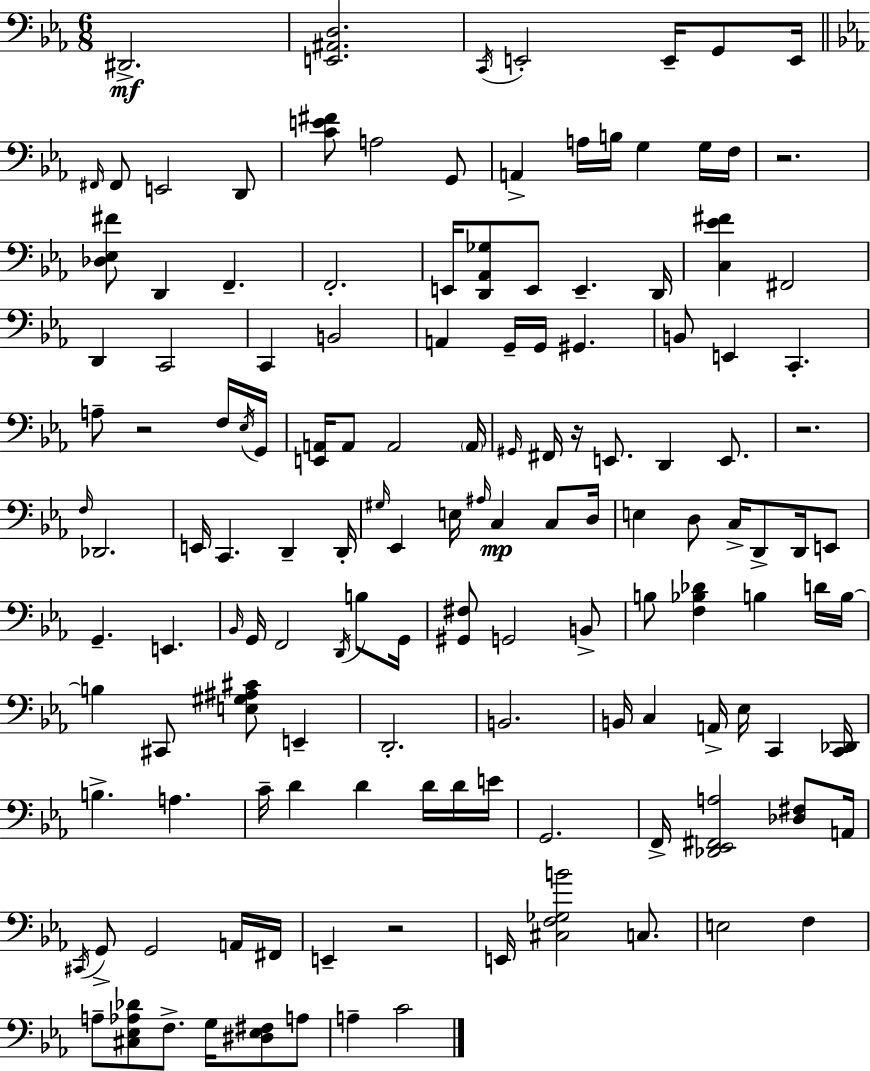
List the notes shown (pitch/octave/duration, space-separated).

D#2/h. [E2,A#2,D3]/h. {C2/s} E2/h E2/s G2/e E2/s {F#2/s} F#2/e E2/h D2/e [C4,E4,F#4]/e A3/h G2/e A2/q A3/s B3/s G3/q G3/s F3/s R/h. [Db3,Eb3,F#4]/e D2/q F2/q. F2/h. E2/s [D2,Ab2,Gb3]/e E2/e E2/q. D2/s [C3,Eb4,F#4]/q F#2/h D2/q C2/h C2/q B2/h A2/q G2/s G2/s G#2/q. B2/e E2/q C2/q. A3/e R/h F3/s {Eb3/s} G2/s [E2,A2]/s A2/e A2/h A2/s {G#2/s} F#2/s R/s E2/e. D2/q E2/e. R/h. {F3/s} Db2/h. E2/s C2/q. D2/q D2/s {G#3/s} Eb2/q E3/s {A#3/s} C3/q C3/e D3/s E3/q D3/e C3/s D2/e D2/s E2/e G2/q. E2/q. {Bb2/s} G2/s F2/h {D2/s} B3/e G2/s [G#2,F#3]/e G2/h B2/e B3/e [F3,Bb3,Db4]/q B3/q D4/s B3/s B3/q C#2/e [E3,G#3,A#3,C#4]/e E2/q D2/h. B2/h. B2/s C3/q A2/s Eb3/s C2/q [C2,Db2]/s B3/q. A3/q. C4/s D4/q D4/q D4/s D4/s E4/s G2/h. F2/s [Db2,Eb2,F#2,A3]/h [Db3,F#3]/e A2/s {C#2/s} G2/e G2/h A2/s F#2/s E2/q R/h E2/s [C#3,F3,Gb3,B4]/h C3/e. E3/h F3/q A3/e [C#3,Eb3,Ab3,Db4]/e F3/e. G3/s [D#3,Eb3,F#3]/e A3/e A3/q C4/h